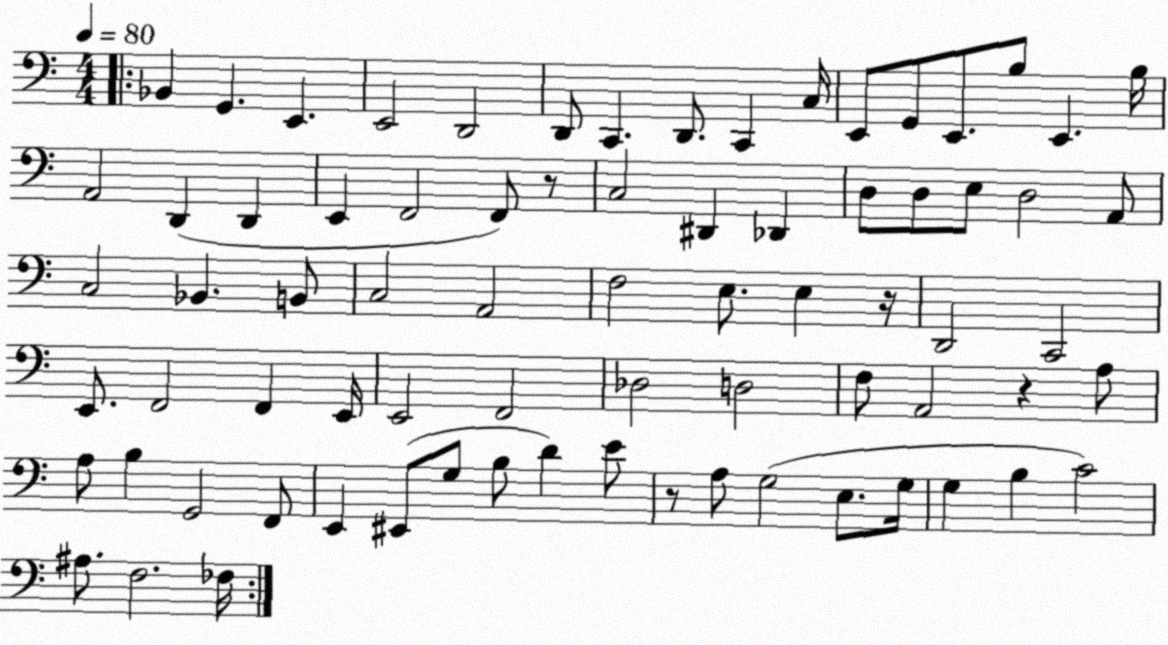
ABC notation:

X:1
T:
M:4/4
L:1/8
Q:1/4=80
K:C clef=bass
|: _B,,2 G,,3 E,,3 | E,,4 D,,4 | D,, C,,3 D,,3/2 C,,2 C,/2 | E,, G,, E,,3/2 B, E,,3 B,/2 |
A,,4 (D,,2 D,,2 | E,,2 F,,4 F,,) z | C,4 ^D,,2 _D,,2 | D, D, E, D,4 A,, |
C,4 _B,,3 =B,, | C,4 A,,4 | F,4 E,3/2 E,2 z/2 | D,,4 C,,4 |
E,,3/2 F,,4 F,,2 E,,/2 | E,,4 F,,4 | _D,4 =D,4 | F, A,,4 z2 A, |
A, B,2 G,,4 F,, | E,,2 (^E,, G, B, D2) =E | z A, (G,4 E,3/2 G,/2 | G,2 B,2 C4) |
^A,3/2 F,6 _F,/2 :|